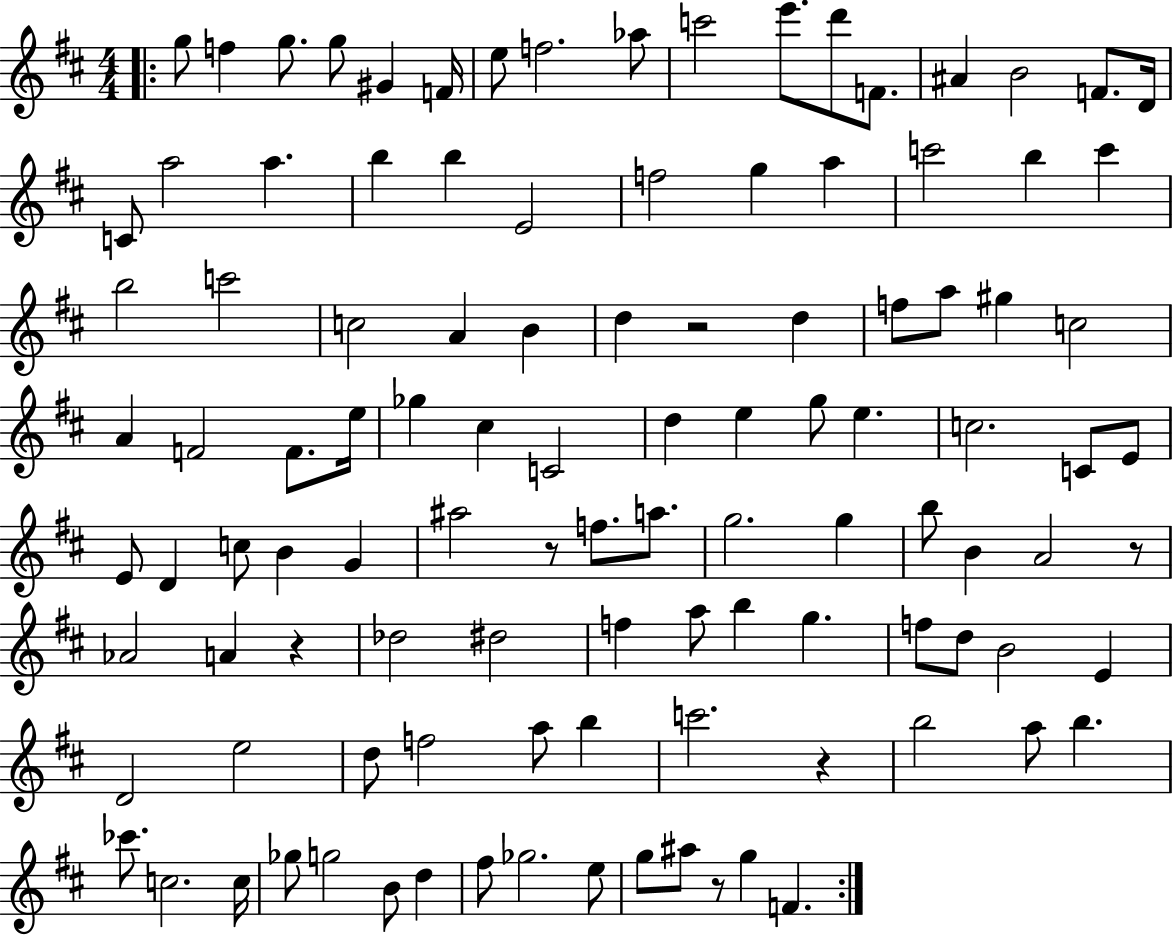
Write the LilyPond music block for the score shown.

{
  \clef treble
  \numericTimeSignature
  \time 4/4
  \key d \major
  \repeat volta 2 { \bar ".|:" g''8 f''4 g''8. g''8 gis'4 f'16 | e''8 f''2. aes''8 | c'''2 e'''8. d'''8 f'8. | ais'4 b'2 f'8. d'16 | \break c'8 a''2 a''4. | b''4 b''4 e'2 | f''2 g''4 a''4 | c'''2 b''4 c'''4 | \break b''2 c'''2 | c''2 a'4 b'4 | d''4 r2 d''4 | f''8 a''8 gis''4 c''2 | \break a'4 f'2 f'8. e''16 | ges''4 cis''4 c'2 | d''4 e''4 g''8 e''4. | c''2. c'8 e'8 | \break e'8 d'4 c''8 b'4 g'4 | ais''2 r8 f''8. a''8. | g''2. g''4 | b''8 b'4 a'2 r8 | \break aes'2 a'4 r4 | des''2 dis''2 | f''4 a''8 b''4 g''4. | f''8 d''8 b'2 e'4 | \break d'2 e''2 | d''8 f''2 a''8 b''4 | c'''2. r4 | b''2 a''8 b''4. | \break ces'''8. c''2. c''16 | ges''8 g''2 b'8 d''4 | fis''8 ges''2. e''8 | g''8 ais''8 r8 g''4 f'4. | \break }
}